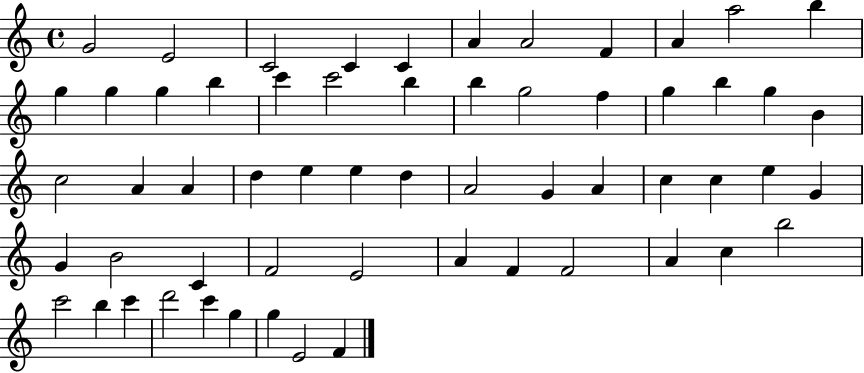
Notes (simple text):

G4/h E4/h C4/h C4/q C4/q A4/q A4/h F4/q A4/q A5/h B5/q G5/q G5/q G5/q B5/q C6/q C6/h B5/q B5/q G5/h F5/q G5/q B5/q G5/q B4/q C5/h A4/q A4/q D5/q E5/q E5/q D5/q A4/h G4/q A4/q C5/q C5/q E5/q G4/q G4/q B4/h C4/q F4/h E4/h A4/q F4/q F4/h A4/q C5/q B5/h C6/h B5/q C6/q D6/h C6/q G5/q G5/q E4/h F4/q